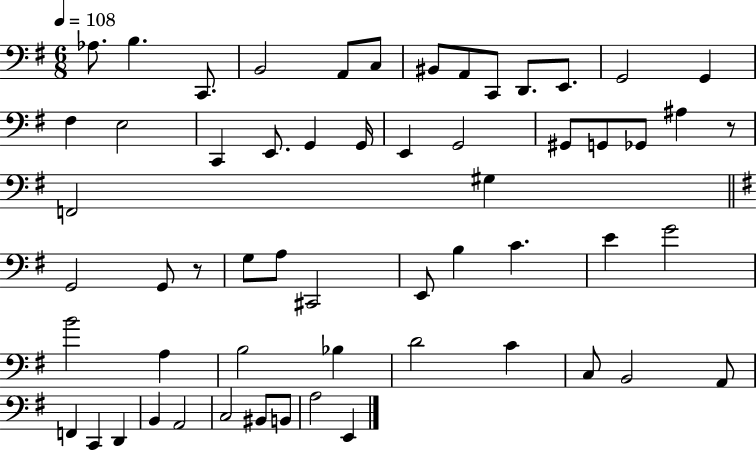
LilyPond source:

{
  \clef bass
  \numericTimeSignature
  \time 6/8
  \key g \major
  \tempo 4 = 108
  aes8. b4. c,8. | b,2 a,8 c8 | bis,8 a,8 c,8 d,8. e,8. | g,2 g,4 | \break fis4 e2 | c,4 e,8. g,4 g,16 | e,4 g,2 | gis,8 g,8 ges,8 ais4 r8 | \break f,2 gis4 | \bar "||" \break \key g \major g,2 g,8 r8 | g8 a8 cis,2 | e,8 b4 c'4. | e'4 g'2 | \break b'2 a4 | b2 bes4 | d'2 c'4 | c8 b,2 a,8 | \break f,4 c,4 d,4 | b,4 a,2 | c2 bis,8 b,8 | a2 e,4 | \break \bar "|."
}